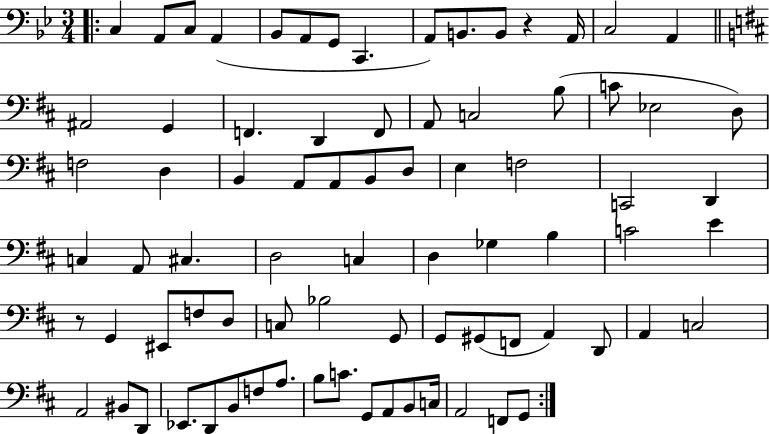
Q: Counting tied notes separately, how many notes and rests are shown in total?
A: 79